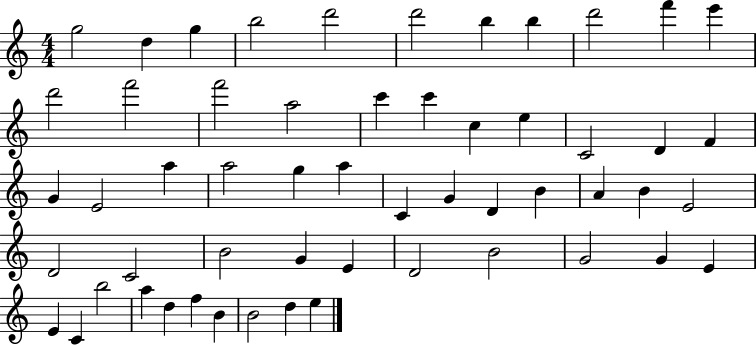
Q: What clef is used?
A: treble